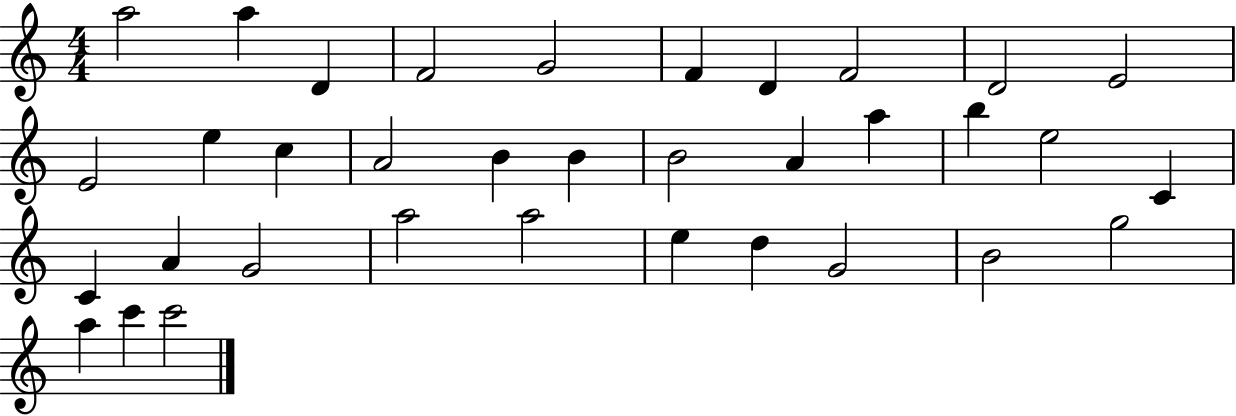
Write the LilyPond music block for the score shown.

{
  \clef treble
  \numericTimeSignature
  \time 4/4
  \key c \major
  a''2 a''4 d'4 | f'2 g'2 | f'4 d'4 f'2 | d'2 e'2 | \break e'2 e''4 c''4 | a'2 b'4 b'4 | b'2 a'4 a''4 | b''4 e''2 c'4 | \break c'4 a'4 g'2 | a''2 a''2 | e''4 d''4 g'2 | b'2 g''2 | \break a''4 c'''4 c'''2 | \bar "|."
}